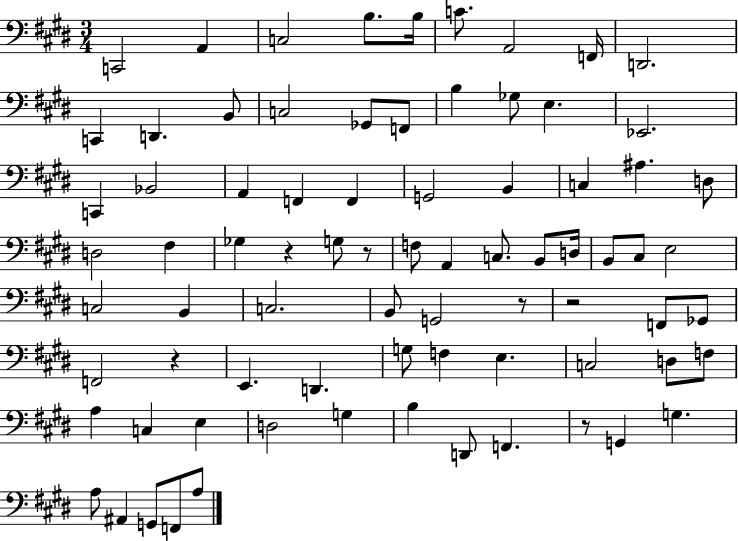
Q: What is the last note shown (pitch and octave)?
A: A3